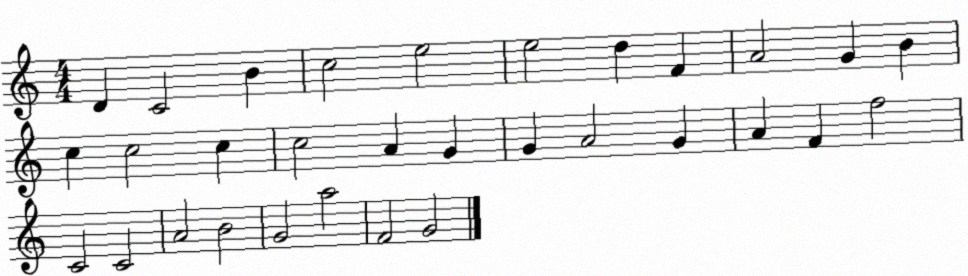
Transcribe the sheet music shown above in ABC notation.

X:1
T:
M:4/4
L:1/8
K:C
D2 C4 B2 | c4 e4 | e4 d2 F2 | A4 G2 B2 |
c2 c4 c2 | c4 A2 G2 | G2 A4 G2 | A2 F2 f4 |
C4 C4 | A4 B4 | G4 a4 | F4 G4 |]